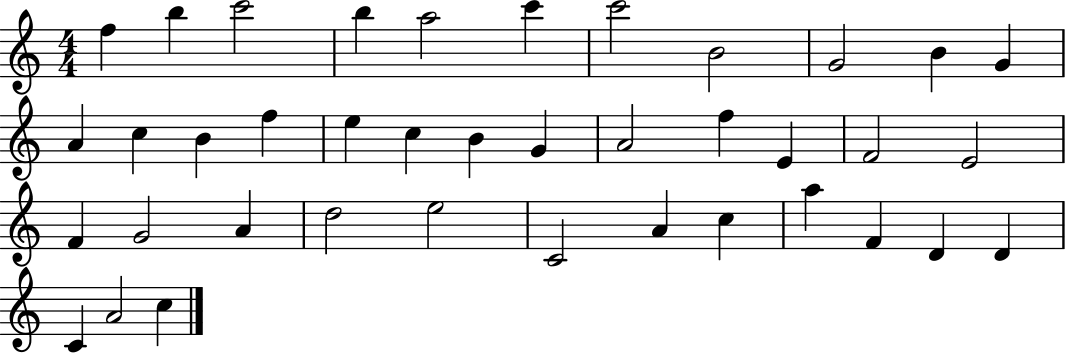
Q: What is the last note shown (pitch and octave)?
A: C5